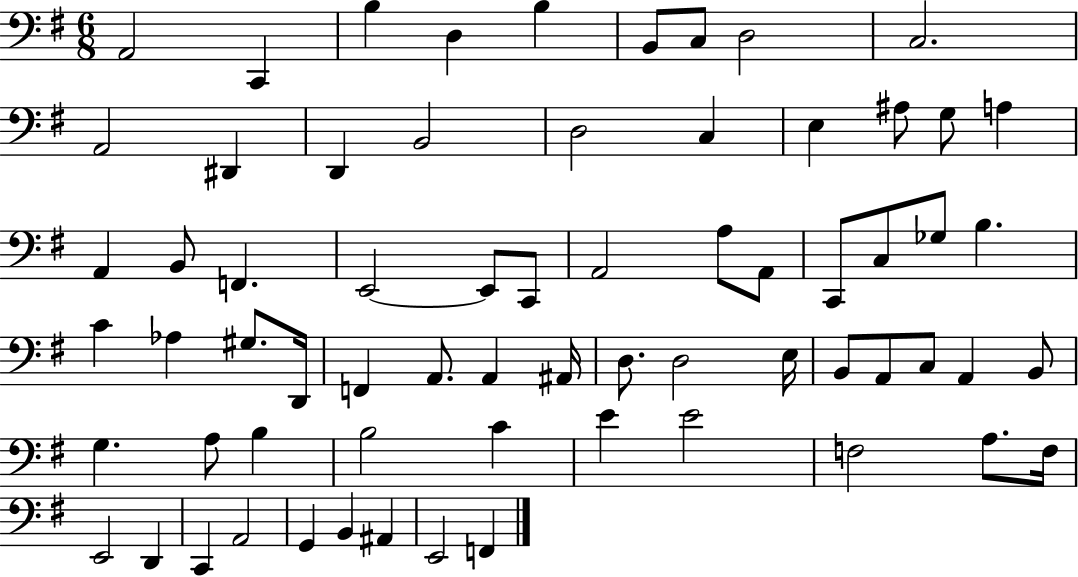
A2/h C2/q B3/q D3/q B3/q B2/e C3/e D3/h C3/h. A2/h D#2/q D2/q B2/h D3/h C3/q E3/q A#3/e G3/e A3/q A2/q B2/e F2/q. E2/h E2/e C2/e A2/h A3/e A2/e C2/e C3/e Gb3/e B3/q. C4/q Ab3/q G#3/e. D2/s F2/q A2/e. A2/q A#2/s D3/e. D3/h E3/s B2/e A2/e C3/e A2/q B2/e G3/q. A3/e B3/q B3/h C4/q E4/q E4/h F3/h A3/e. F3/s E2/h D2/q C2/q A2/h G2/q B2/q A#2/q E2/h F2/q